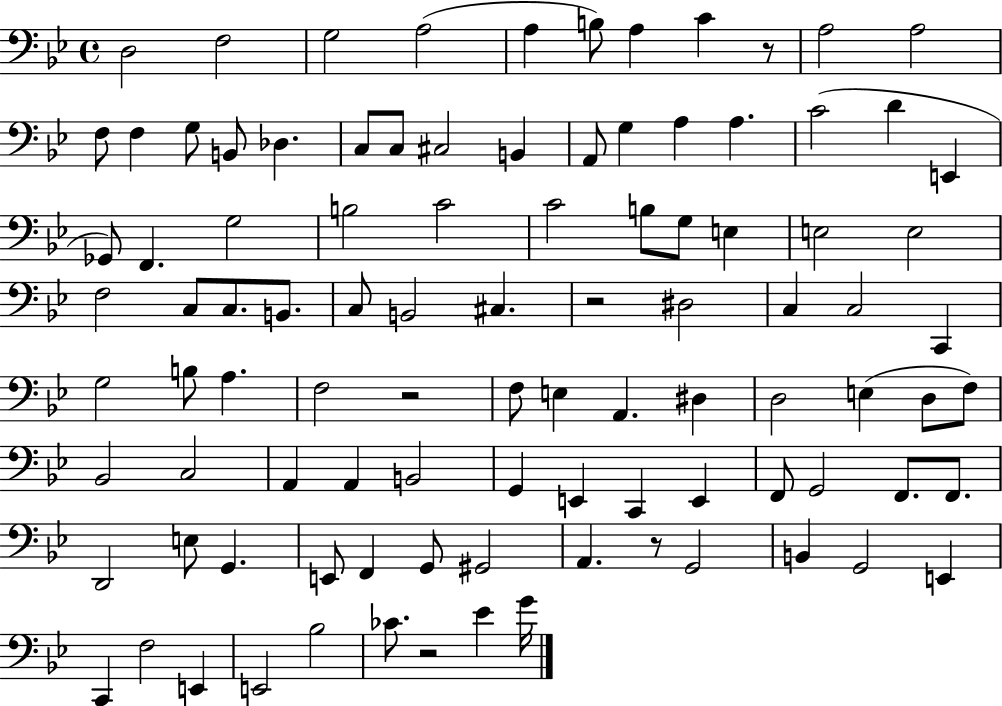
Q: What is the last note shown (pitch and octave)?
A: G4